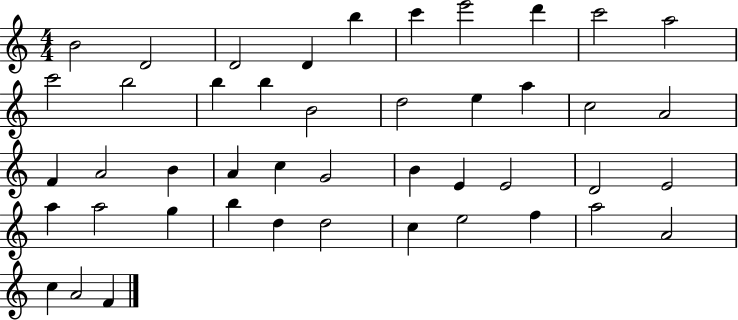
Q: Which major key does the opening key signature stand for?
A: C major